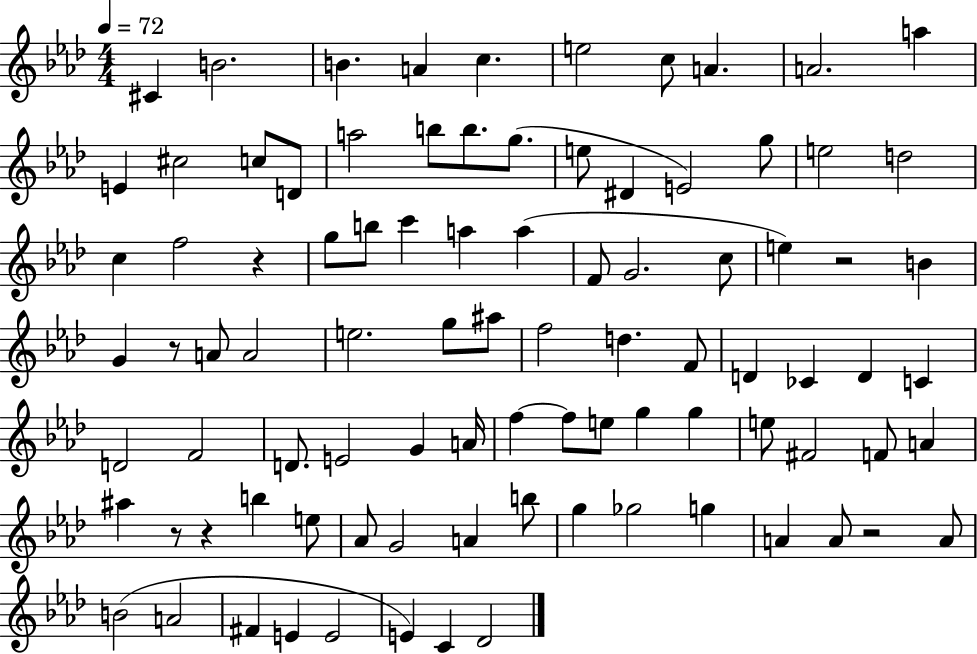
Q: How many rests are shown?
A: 6